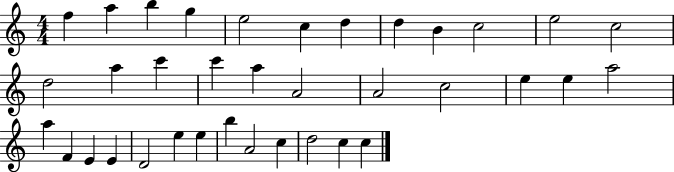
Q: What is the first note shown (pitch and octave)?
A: F5